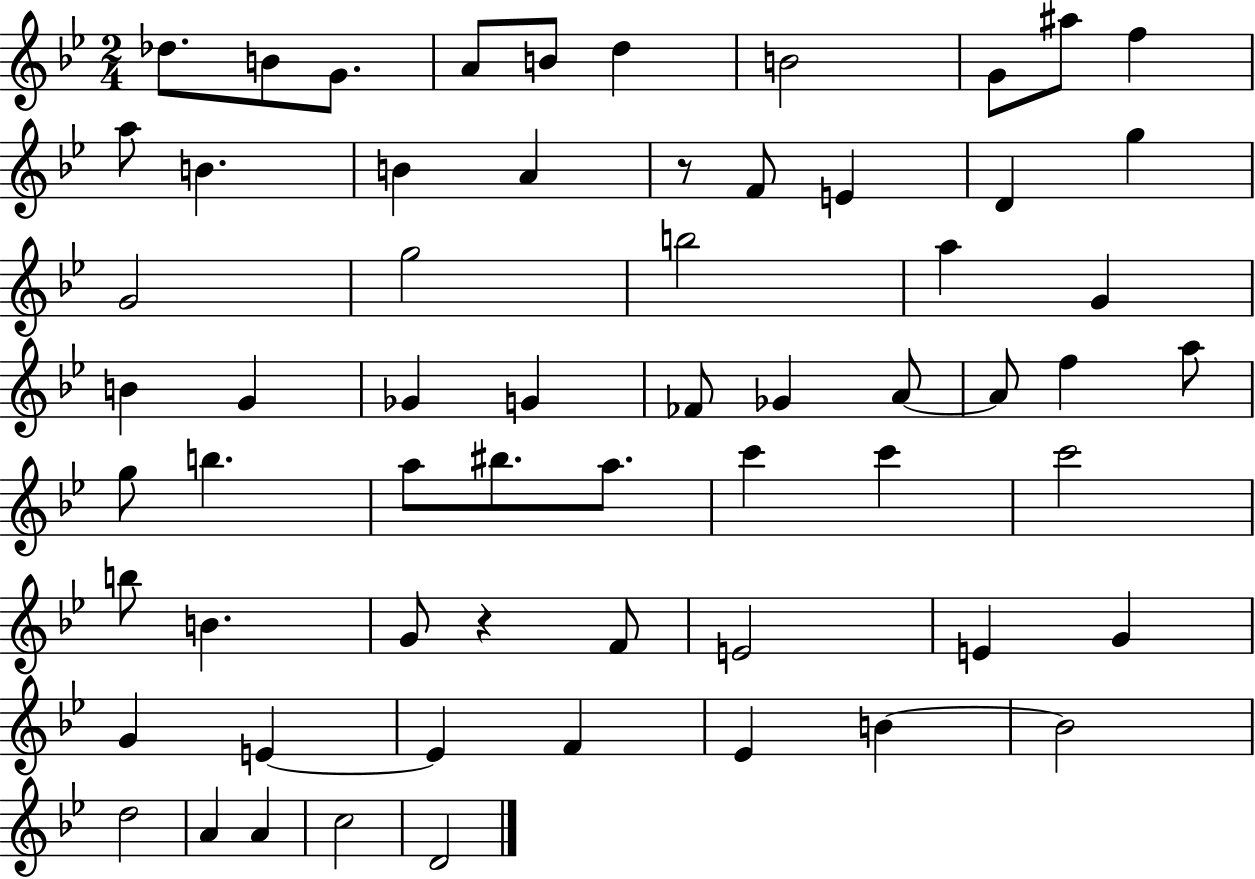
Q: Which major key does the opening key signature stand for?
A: Bb major